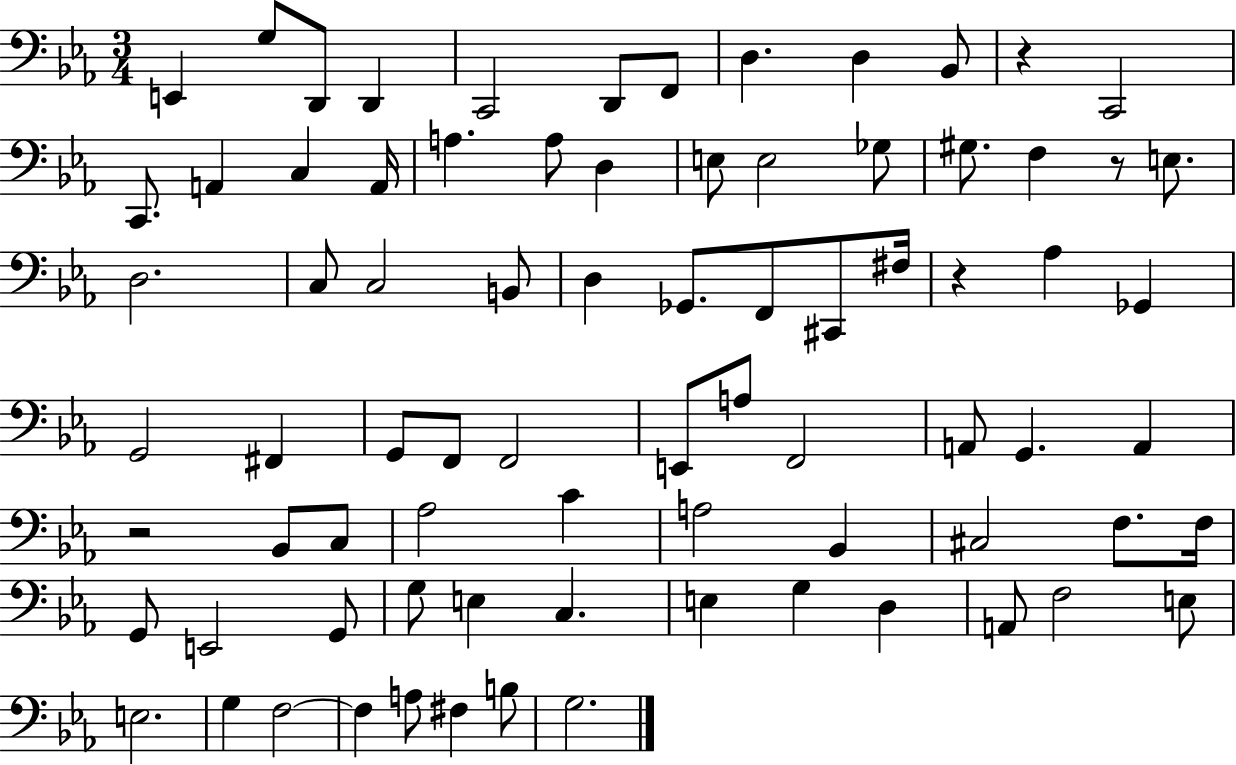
X:1
T:
M:3/4
L:1/8
K:Eb clef=bass
=E,,2 G, D,, D,,2 | C,,4 D,, F,, | D,3 D,2 B,, | z2 C,,4 |
C,,3/2 =A,,2 C,2 =A,,/2 | =A,3 =A, D,2 | =E, =E,4 _G, | ^G,3/2 F,2 z =E,3/2 |
D,6 | C, C,4 =B,, | D,2 _G,,3/2 F,, ^C,, ^F,/2 | z2 A,2 _G,,2 |
G,,4 ^F,,2 | G,, F,, F,,4 | =E,, =A, F,,4 | =A,, G,,3 =A,,2 |
z4 B,, C, | A,4 C2 | =A,4 B,,2 | ^C,4 F,3/2 F,/2 |
G,, =E,,4 G,, | G, =E,2 C,3 | =E,2 G,2 D,2 | =A,, F,4 =E, |
=E,6 | G,2 F,4- | F,2 =A, ^F,2 =B, | G,6 |]